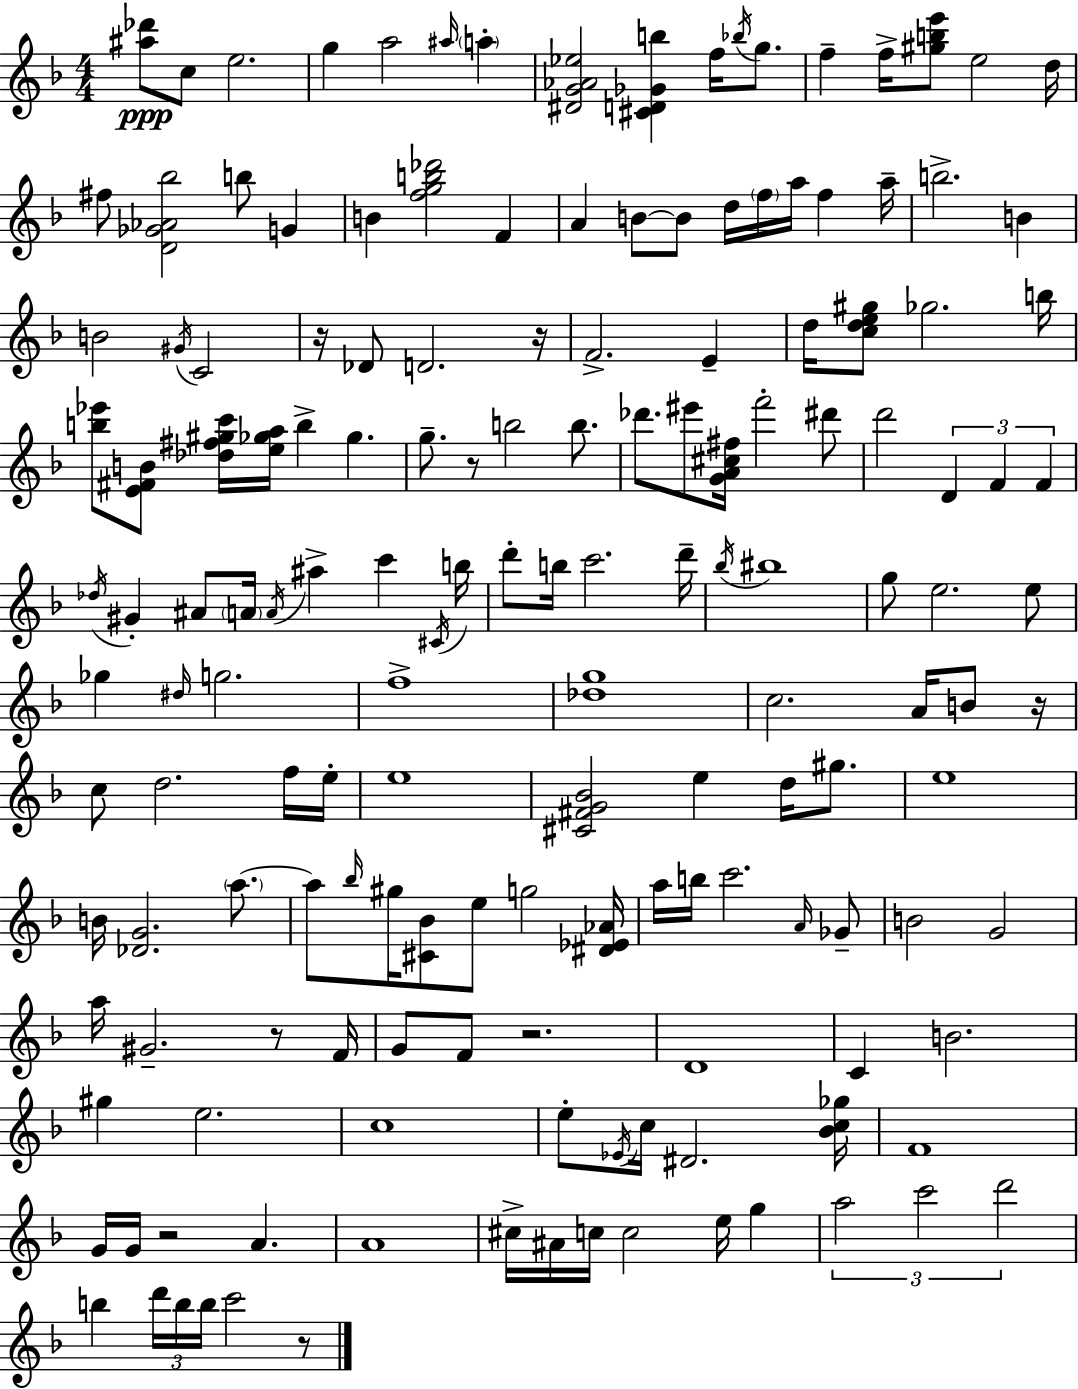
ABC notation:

X:1
T:
M:4/4
L:1/8
K:Dm
!ppp![^a_d'] c e6 | g2 a4 {^a/2} .=a2 | [^DG_A_e]4 [^C=D_G=b]2 f/2 {/_b/2} =g3/2 | !tenuto!f2 !accent!f/2 [^g=be'] e4 d/2 |
^f [D_G_Ab]4 =b =G2 | =B2 [fg=b_d']4 F2 | A2 =B- =B d/2 f/2 a/2 f2 !tenuto!a/2 | !accent!=b6 =B2 |
=B4 {/^G/2} C4 | z/2 _D =D6 z/2 | !accent!F6 !tenuto!E2 | d/2 [cde^g] _g6 =b/2 |
[=b_e'] [=E^F=B] [_d^f^gc']/2 [=e_ga]/2 !accent!=b2 _g3 | !tenuto!g3/2 z =b4 =b3/2 | _d'3/2 ^e' [GA^c^f]/2 .=f'4 ^d' | d'4 (3D2 F2 F2 |
{/_d/2} .^G2 ^A =A/2 {/=A/2} !accent!^a2 c'2 {/^C/2} =b/2 | .d' =b/2 c'6 !tenuto!d'/2 | {/b/2} ^b8 | g e6 e |
_g2 {^d/2} =g6 | !accent!f8 | [_dg]8 | c6 A/2 =B z/2 |
c d6 f/2 .e/2 | e8 | [^C^FGB]4 e2 d/2 ^g3/2 | e8 |
=B/2 [_DG]6 a3/2- | a {b/2} ^g/2 [^CB] e =g4 [^D_E_A]/2 | a/2 =b/2 c'6 {A/2} !tenuto!_G | =B4 G4 |
a/2 !tenuto!^G6 z F/2 | G F z6 | D8 | C2 =B6 |
^g2 e6 | c8 | .e {/_E/2} c/2 ^D6 [Bc_g]/2 | F8 |
G/2 G/2 z4 A3 | A8 | !accent!^c/2 ^A/2 =c/2 =c4 e/2 g2 | (3a4 c'4 d'4 |
=b2 (3d'/2 =b/2 =b/2 c'4 z |]